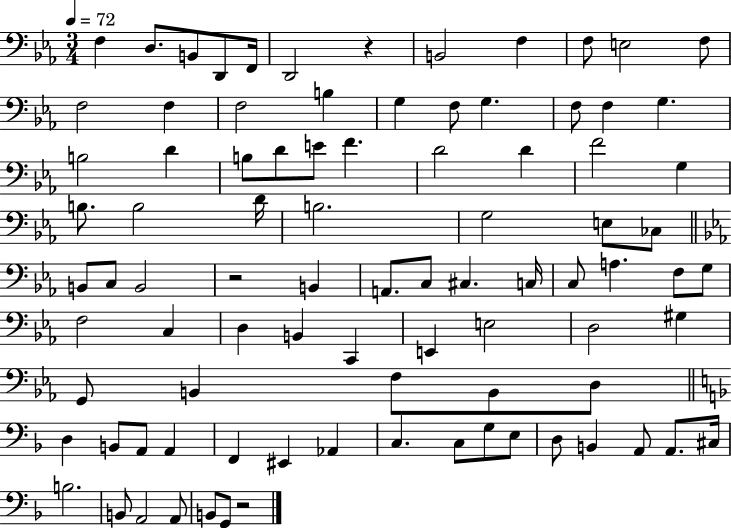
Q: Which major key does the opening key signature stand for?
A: Eb major